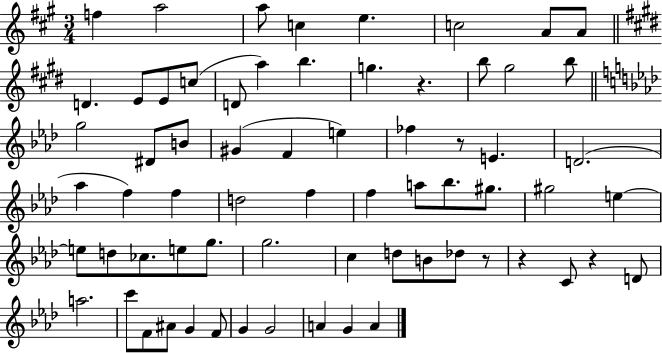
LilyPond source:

{
  \clef treble
  \numericTimeSignature
  \time 3/4
  \key a \major
  f''4 a''2 | a''8 c''4 e''4. | c''2 a'8 a'8 | \bar "||" \break \key e \major d'4. e'8 e'8 c''8( | d'8 a''4) b''4. | g''4. r4. | b''8 gis''2 b''8 | \break \bar "||" \break \key aes \major g''2 dis'8 b'8 | gis'4( f'4 e''4) | fes''4 r8 e'4. | d'2.( | \break aes''4 f''4) f''4 | d''2 f''4 | f''4 a''8 bes''8. gis''8. | gis''2 e''4~ | \break e''8 d''8 ces''8. e''8 g''8. | g''2. | c''4 d''8 b'8 des''8 r8 | r4 c'8 r4 d'8 | \break a''2. | c'''8 f'8 ais'8 g'4 f'8 | g'4 g'2 | a'4 g'4 a'4 | \break \bar "|."
}